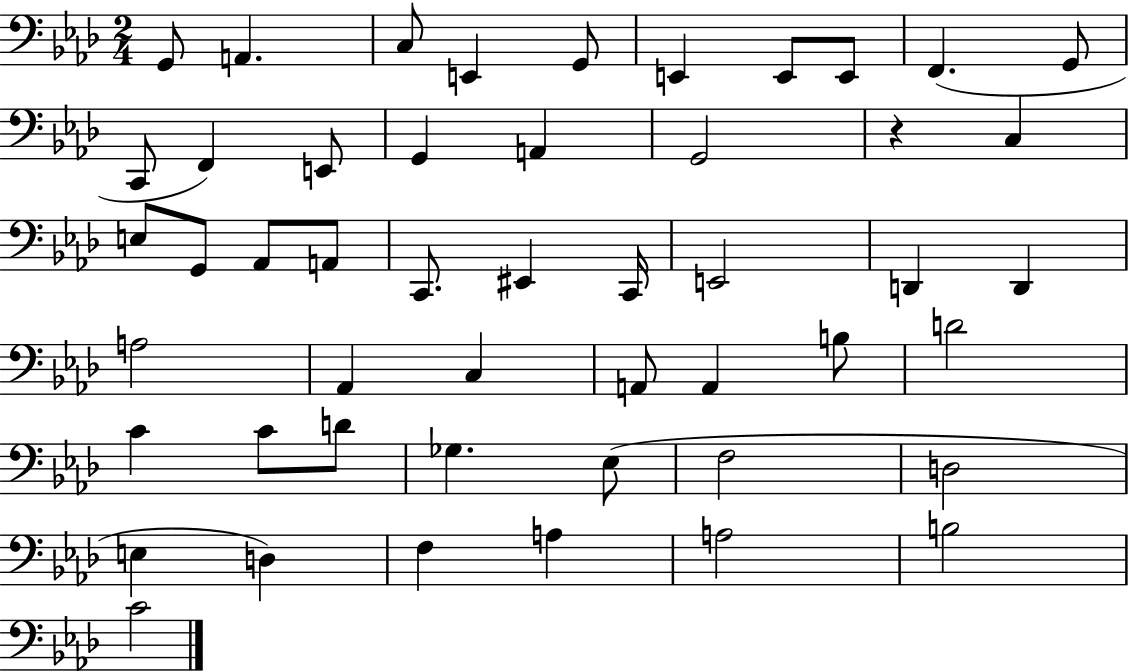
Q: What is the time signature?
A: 2/4